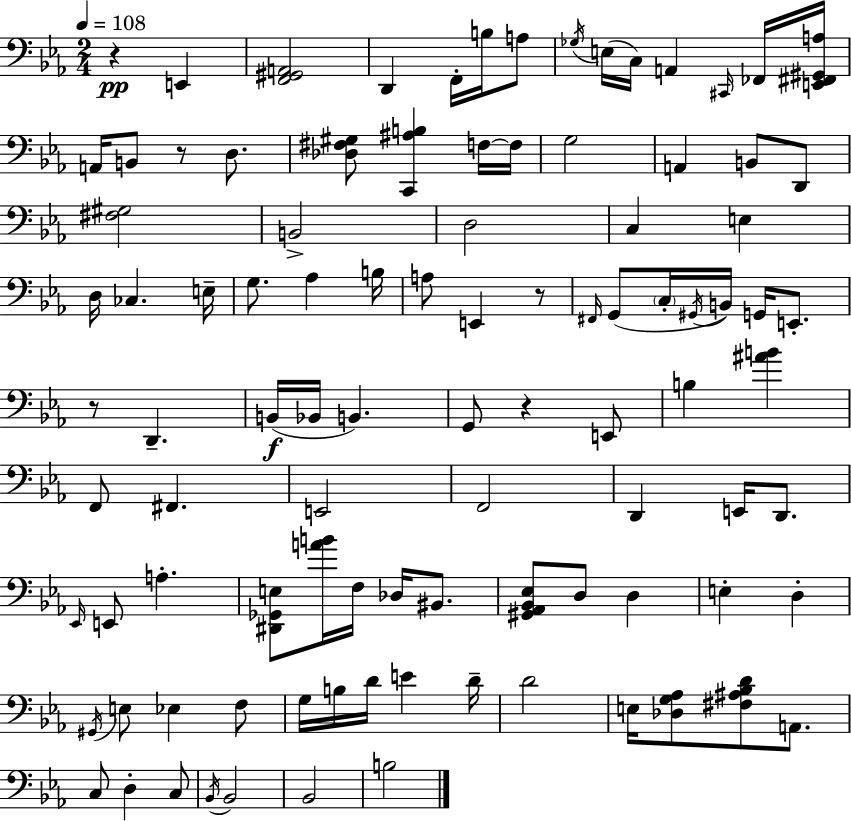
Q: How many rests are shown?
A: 5